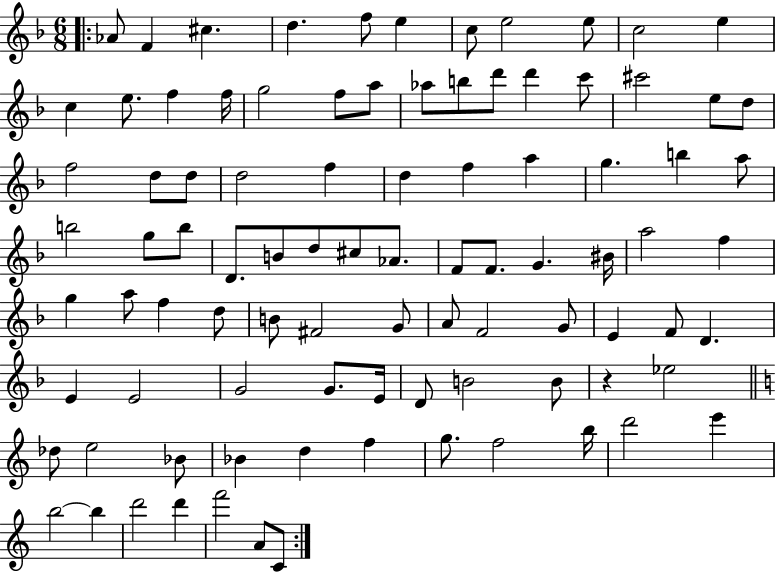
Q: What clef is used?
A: treble